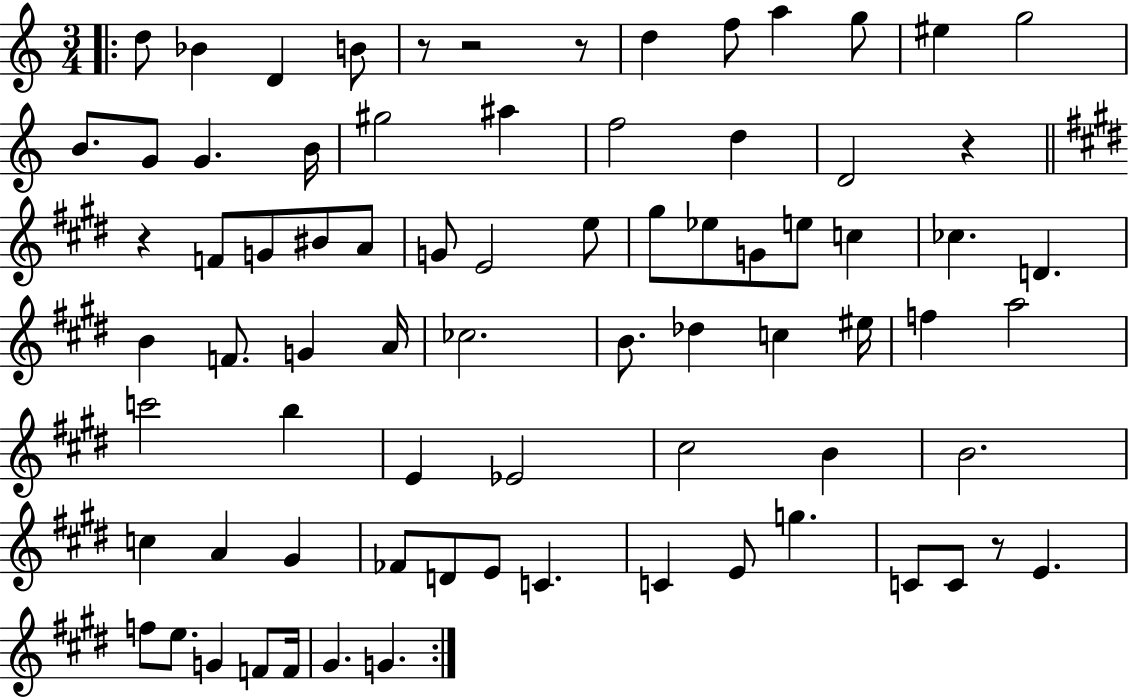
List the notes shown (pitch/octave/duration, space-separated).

D5/e Bb4/q D4/q B4/e R/e R/h R/e D5/q F5/e A5/q G5/e E#5/q G5/h B4/e. G4/e G4/q. B4/s G#5/h A#5/q F5/h D5/q D4/h R/q R/q F4/e G4/e B#4/e A4/e G4/e E4/h E5/e G#5/e Eb5/e G4/e E5/e C5/q Cb5/q. D4/q. B4/q F4/e. G4/q A4/s Cb5/h. B4/e. Db5/q C5/q E#5/s F5/q A5/h C6/h B5/q E4/q Eb4/h C#5/h B4/q B4/h. C5/q A4/q G#4/q Fb4/e D4/e E4/e C4/q. C4/q E4/e G5/q. C4/e C4/e R/e E4/q. F5/e E5/e. G4/q F4/e F4/s G#4/q. G4/q.